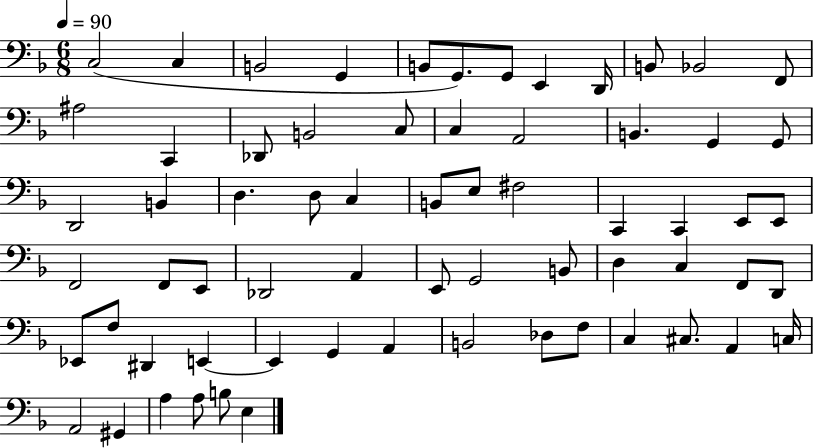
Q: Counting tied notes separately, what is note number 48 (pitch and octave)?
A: F3